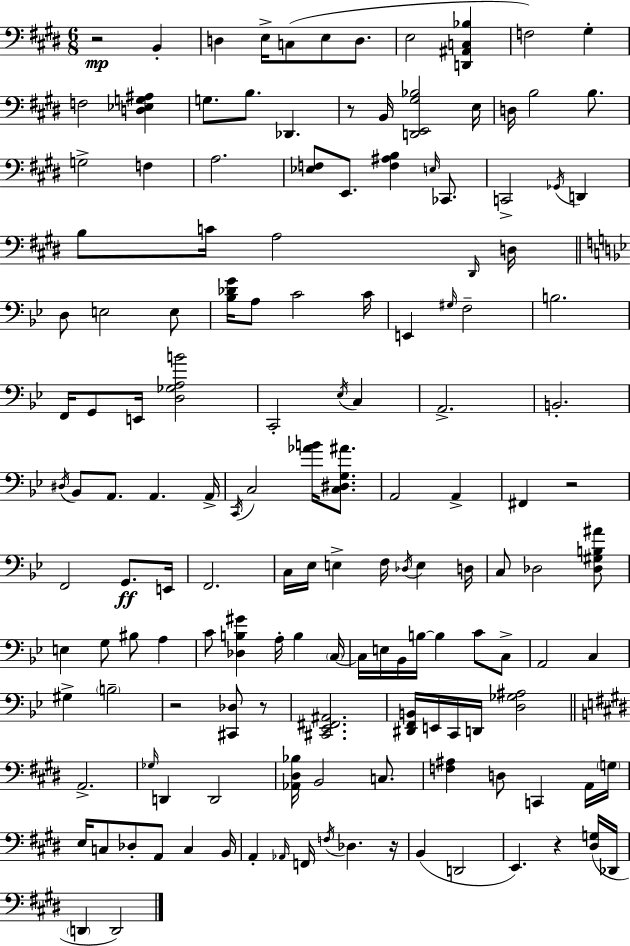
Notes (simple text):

R/h B2/q D3/q E3/s C3/e E3/e D3/e. E3/h [D2,A#2,C3,Bb3]/q F3/h G#3/q F3/h [D3,Eb3,G3,A#3]/q G3/e. B3/e. Db2/q. R/e B2/s [D2,E2,G#3,Bb3]/h E3/s D3/s B3/h B3/e. G3/h F3/q A3/h. [Eb3,F3]/e E2/e. [F3,A#3,B3]/q {E3/s} Cb2/e. C2/h {Gb2/s} D2/q B3/e C4/s A3/h {D#2/s} D3/s D3/e E3/h E3/e [Bb3,Db4,G4]/s A3/e C4/h C4/s E2/q {G#3/s} F3/h B3/h. F2/s G2/e E2/s [D3,Gb3,A3,B4]/h C2/h {Eb3/s} C3/q A2/h. B2/h. {D#3/s} Bb2/e A2/e. A2/q. A2/s {C2/s} C3/h [Ab4,B4]/s [C3,D#3,G3,A#4]/e. A2/h A2/q F#2/q R/h F2/h G2/e. E2/s F2/h. C3/s Eb3/s E3/q F3/s {Db3/s} E3/q D3/s C3/e Db3/h [Db3,G#3,B3,A#4]/e E3/q G3/e B#3/e A3/q C4/e [Db3,B3,G#4]/q A3/s B3/q C3/s C3/s E3/s Bb2/s B3/s B3/q C4/e C3/e A2/h C3/q G#3/q B3/h R/h [C#2,Db3]/e R/e [C#2,Eb2,F#2,A#2]/h. [D#2,F2,B2]/s E2/s C2/s D2/s [D3,Gb3,A#3]/h A2/h. {Gb3/s} D2/q D2/h [Ab2,D#3,Bb3]/s B2/h C3/e. [F3,A#3]/q D3/e C2/q A2/s G3/s E3/s C3/e Db3/e A2/e C3/q B2/s A2/q {Ab2/s} F2/s {F3/s} Db3/q. R/s B2/q D2/h E2/q. R/q [D#3,G3]/s Db2/s D2/q D2/h